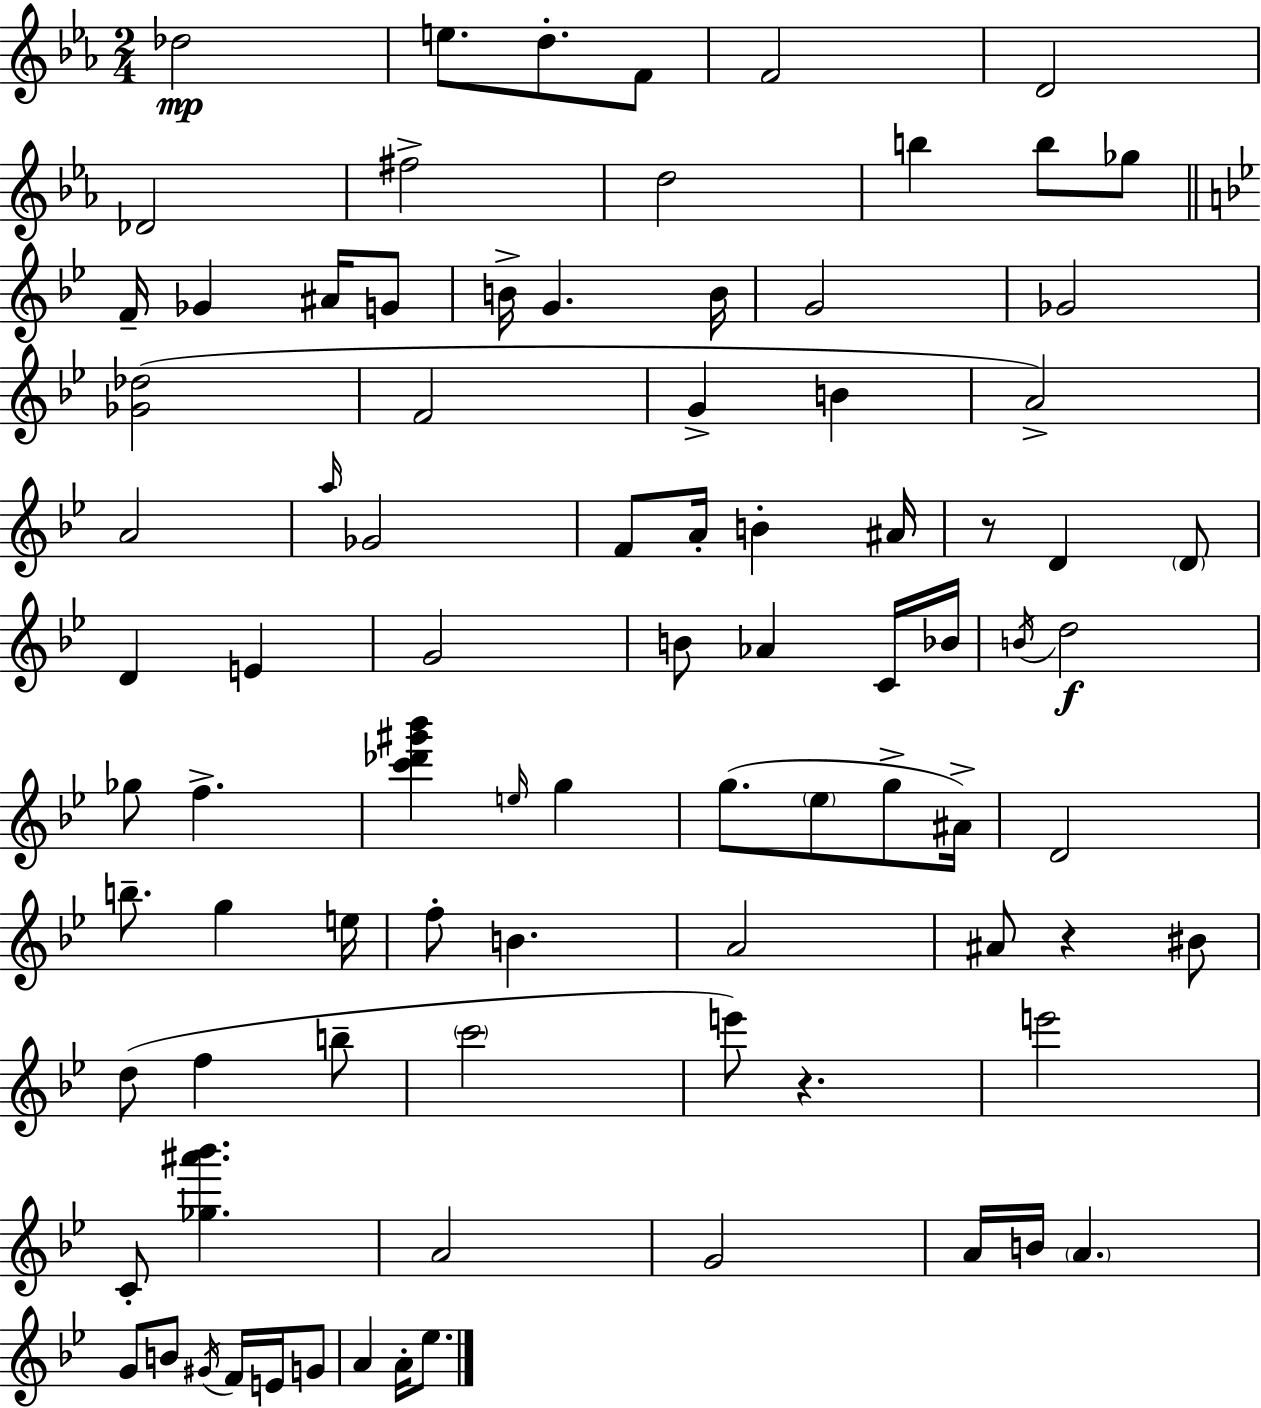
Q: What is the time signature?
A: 2/4